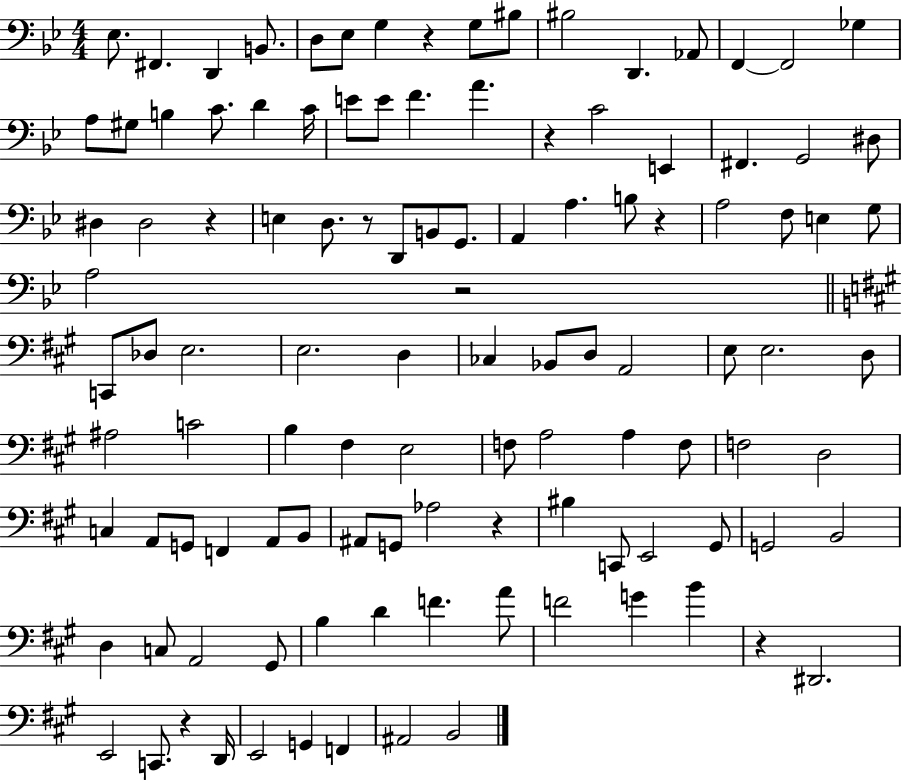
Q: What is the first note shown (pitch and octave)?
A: Eb3